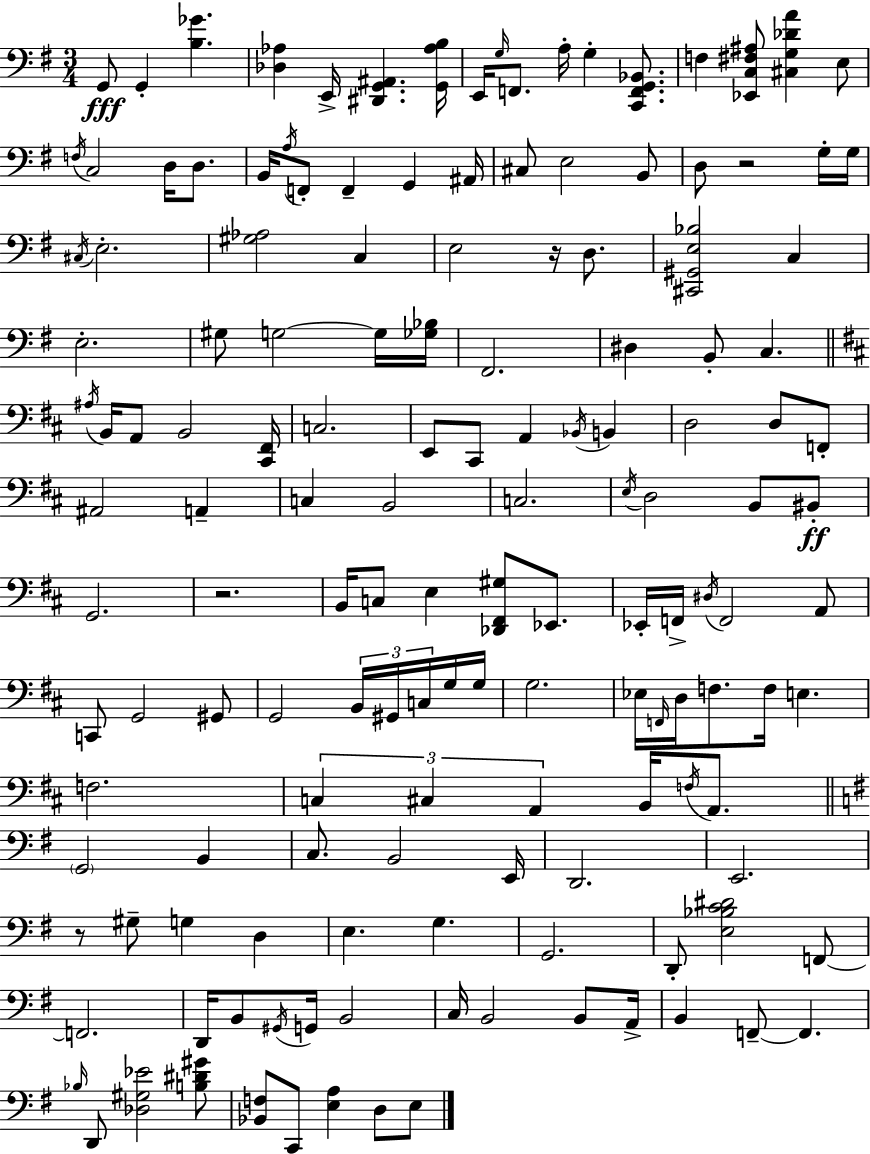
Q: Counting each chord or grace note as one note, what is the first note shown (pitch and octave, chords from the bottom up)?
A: G2